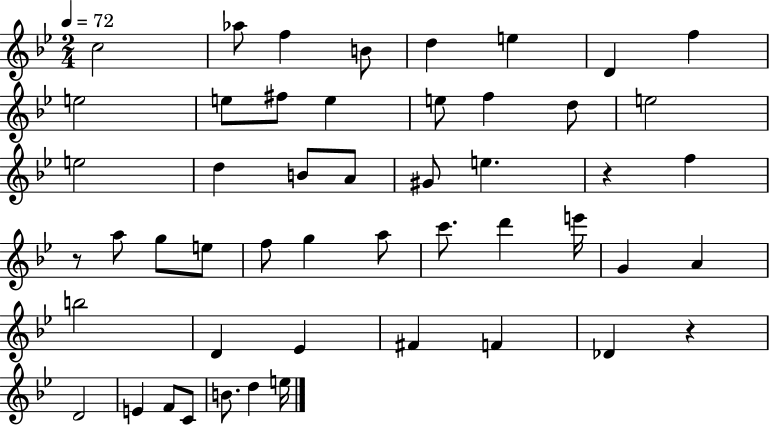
X:1
T:
M:2/4
L:1/8
Q:1/4=72
K:Bb
c4 | _a f2 =B | d2 =e2 | D2 f2 |
=e4 | =e ^f =e2 | =e f2 d | =e4 |
=e4 | d2 =B A | ^G =e3 | z2 f2 |
z a g =e | f g2 a | c'3/2 d'2 =e'/2 | G2 A2 |
=b4 | D2 E2 | ^F2 =F2 | _D2 z2 |
D4 | =E2 F C | =B3/2 d2 =e/2 |]